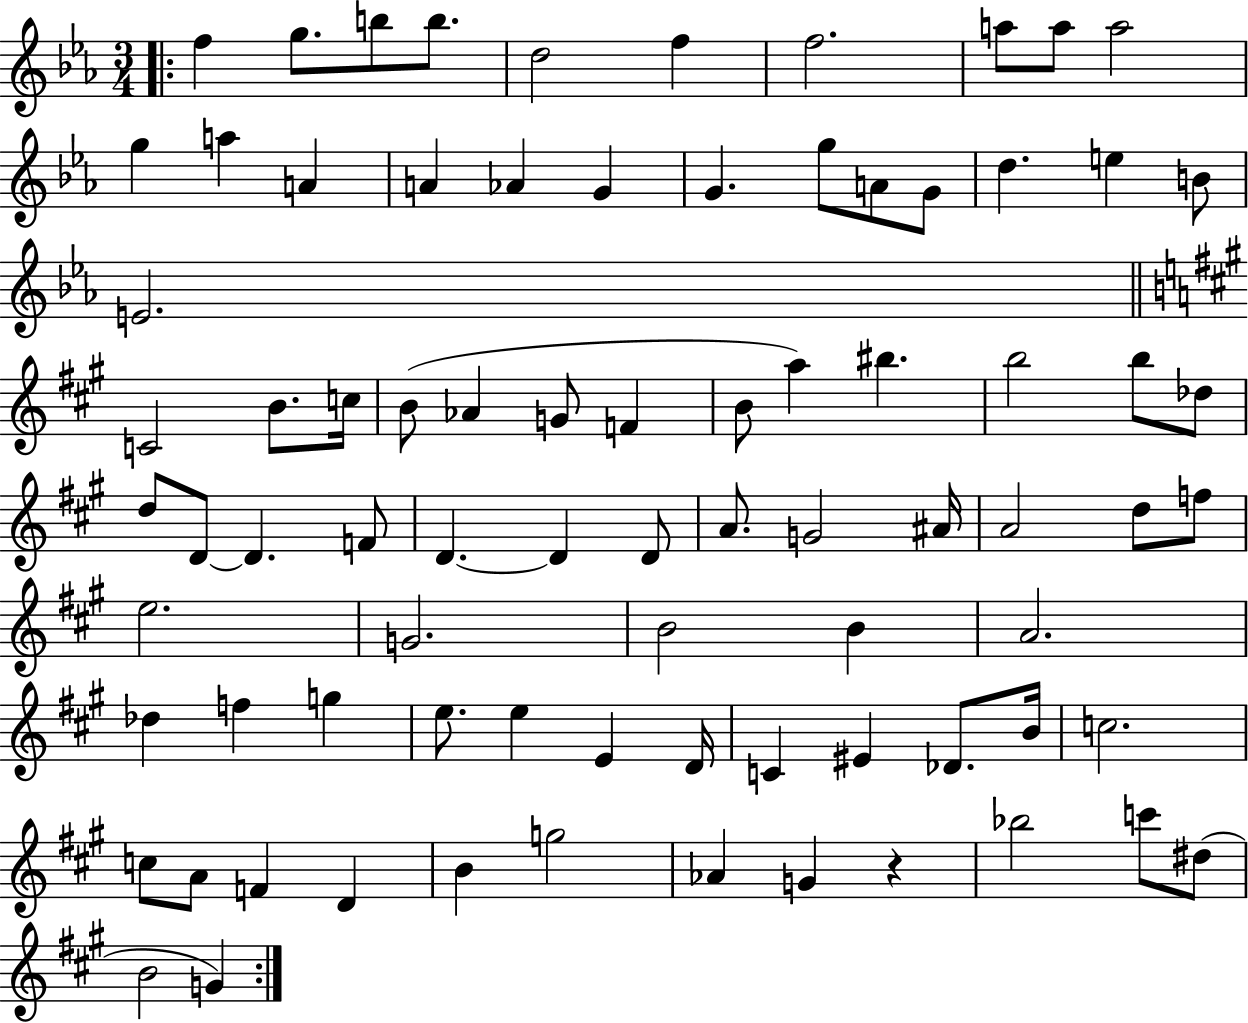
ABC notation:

X:1
T:
M:3/4
L:1/8
K:Eb
|: f2 g3/2 =b =b3/2 | d4 f2 | f6 | =a =a =a4 |
g2 =a2 =A2 | =A2 _A2 G2 | G3 g =A G | d3 =e2 =B |
=E6 ||
K:A
=C4 B3/2 =c/2 | (B _A2 =G =F2 | B a2) ^b3 | b4 b _d |
d D- D3 =F | D3- D2 D | A3/2 =G4 ^A/2 | A4 d =f |
e6 | =G6 | B4 B2 | A6 |
_d2 =f2 =g2 | e3/2 e2 E2 D/2 | =C2 ^E2 _D3/2 B/2 | =c6 |
=c A =F2 D2 | B2 =g4 | _A2 =G2 z2 | _b4 =c' (^d |
B4 =G2) :|